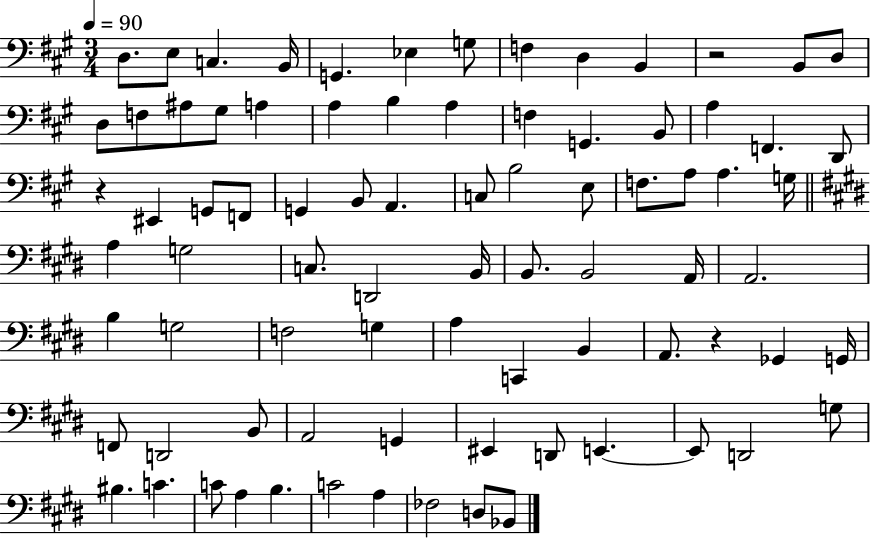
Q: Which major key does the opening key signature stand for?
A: A major